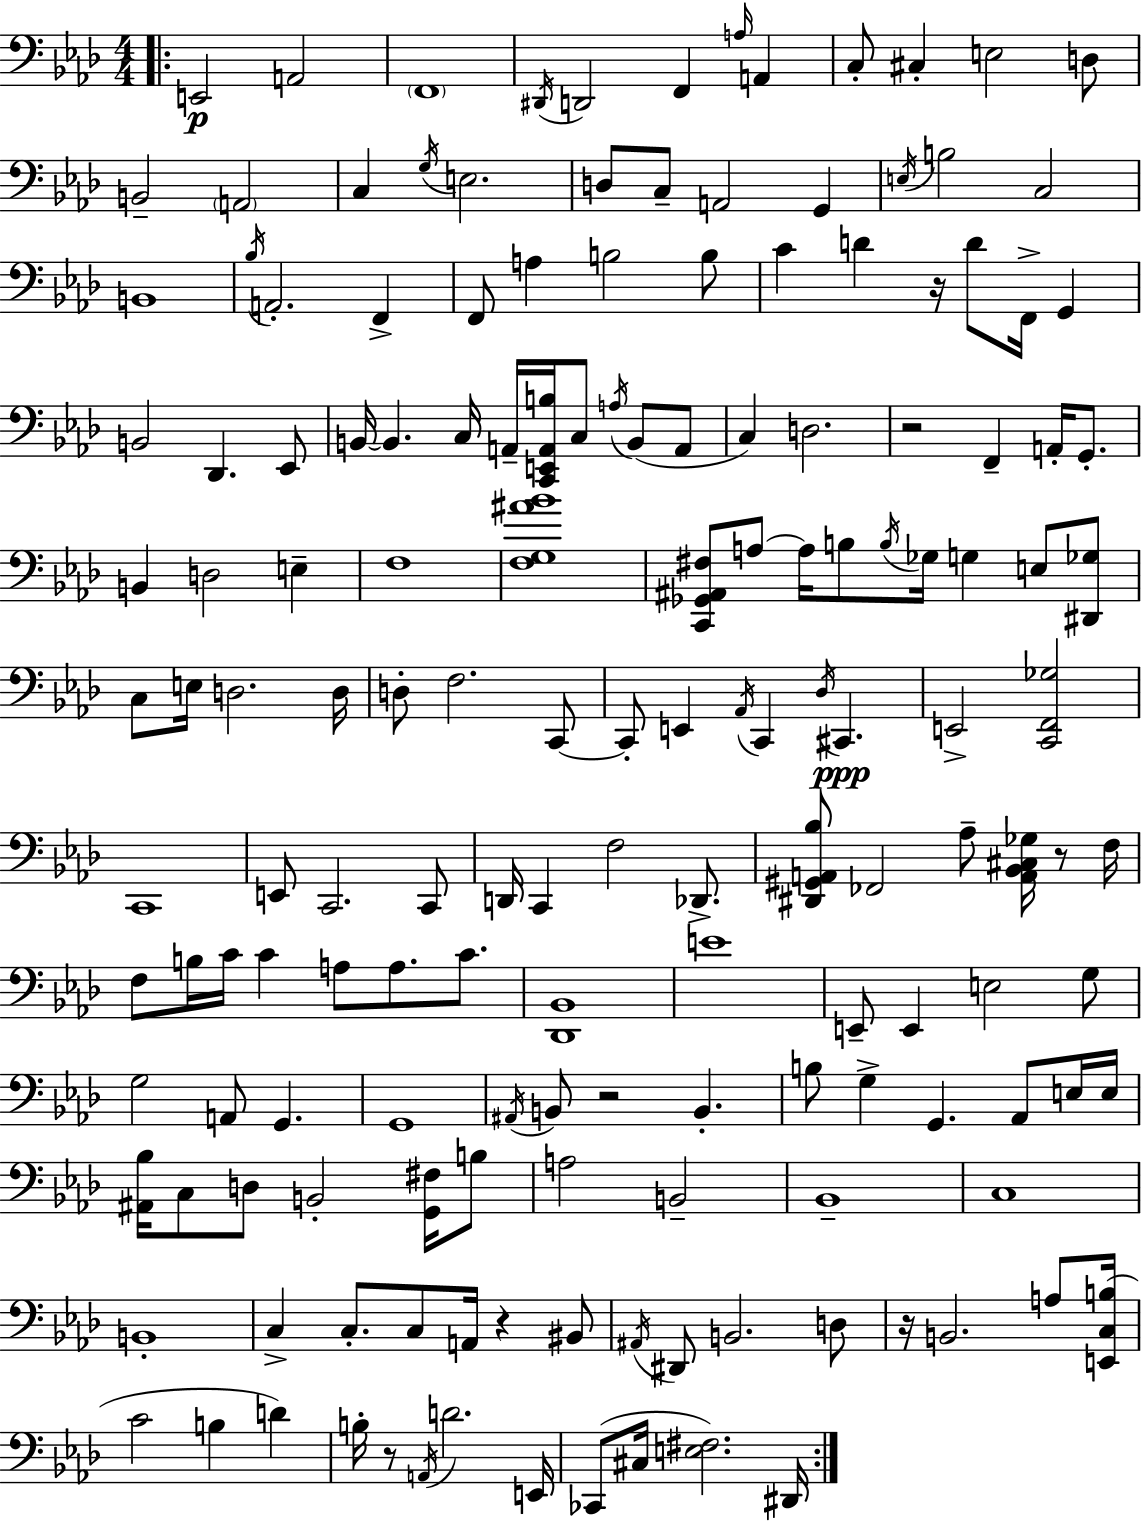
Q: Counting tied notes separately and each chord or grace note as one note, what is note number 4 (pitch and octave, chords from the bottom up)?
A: D#2